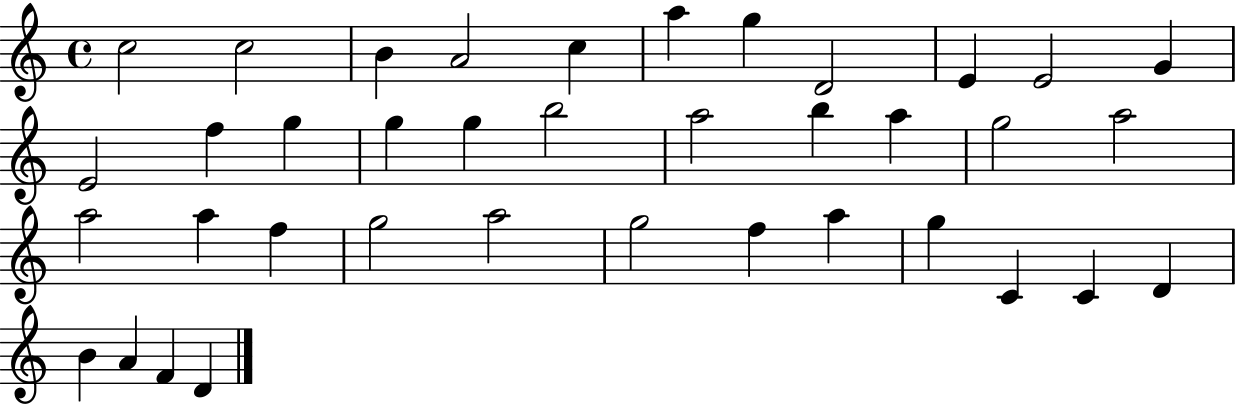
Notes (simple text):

C5/h C5/h B4/q A4/h C5/q A5/q G5/q D4/h E4/q E4/h G4/q E4/h F5/q G5/q G5/q G5/q B5/h A5/h B5/q A5/q G5/h A5/h A5/h A5/q F5/q G5/h A5/h G5/h F5/q A5/q G5/q C4/q C4/q D4/q B4/q A4/q F4/q D4/q